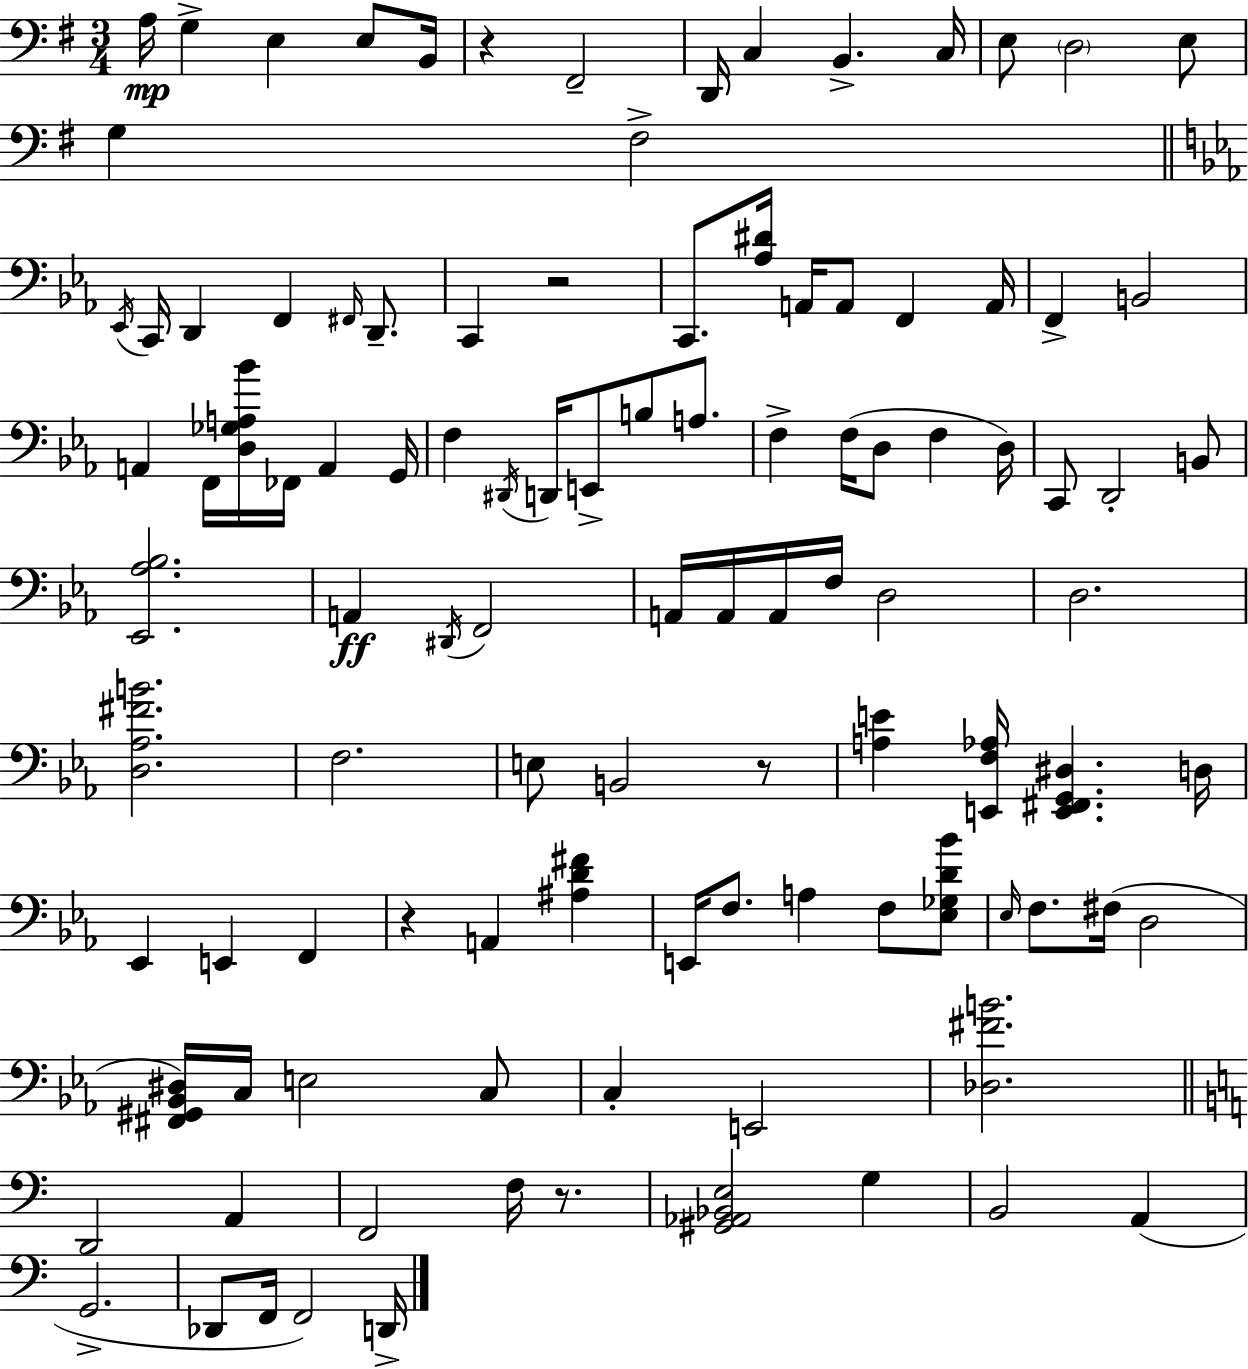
X:1
T:
M:3/4
L:1/8
K:G clef=bass
!mp!A,/2 !accent!G,2 E,2 E, B,,/2 | z2 !tenuto!F,,4 | D,,/2 C,2 !accent!B,,3 C,/2 | E, D,4 E, |
G,2 !accent!F,4 ||
K:Cm clef=bass
{/E,,/2} C,,/2 D,,2 F,,2 {^F,,/2} !tenuto!D,,3/2 | C,,2 z4 | C,,3/2 [A,^D]/2 =A,,/2 =A,, F,,2 =A,,/2 | !accent!F,,2 =B,,4 |
=A,,2 F,,/2 [D,_G,=A,B]/2 _F,,/2 =A,,2 =G,,/2 | F,2 {/^D,,/2} =D,,/2 !accent!=E,, =B, =A,3/2 | !accent!F,2 (F,/2 D, F,2 D,/2) | C,, .D,,4 =B,, |
[E,,A,B,]6 | !ff!=A,,2 {/^D,,/2} F,,4 | =A,,/2 =A,,/2 =A,,/2 F,/2 D,4 | D,6 |
[D,A,^F=B]6 | F,6 | =E, =B,,4 z | [=A,=E]2 [=E,,F,_A,]/2 [=E,,^F,,G,,^D,]3 =D,/2 |
E,,2 =E,,2 F,,2 | z2 =A,,2 [^A,D^F]2 | =E,,/2 F,3/2 =A,2 F, [_E,_G,DB] | {E,/2} F,3/2 (^F,/2 D,4 |
[^F,,^G,,B,,^D,]/2) C,/2 =E,4 C, | .C,2 =E,,4 | [_D,^F=B]6 ||
K:Am clef=bass
D,,4 A,,2 | F,,4 F,/2 z3/2 | [^G,,_A,,_B,,E,]4 =G,2 | B,,4 (A,,2 |
!accent!G,,6 | _D,, F,,/2 F,,4) !accent!=D,,/2 |]